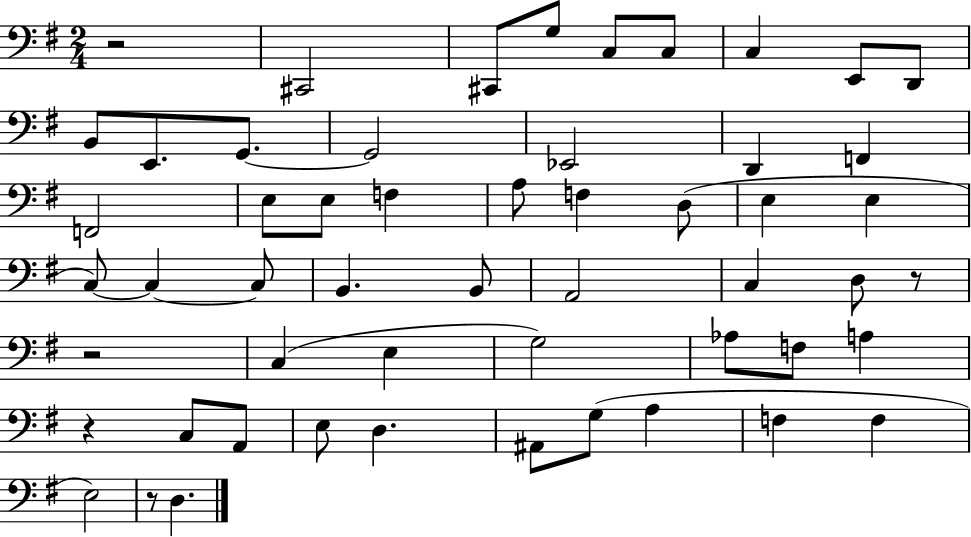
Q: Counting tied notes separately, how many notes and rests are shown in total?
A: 54